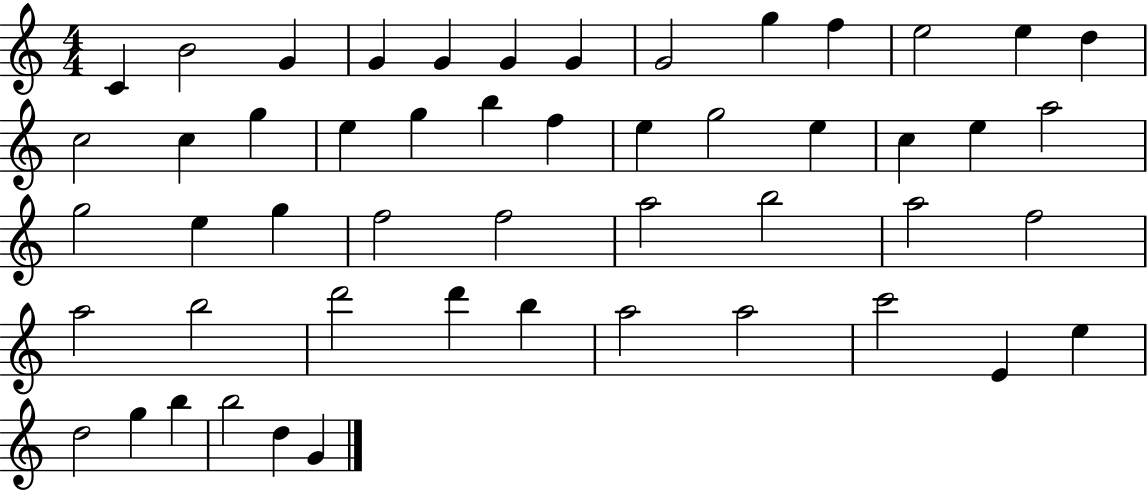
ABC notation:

X:1
T:
M:4/4
L:1/8
K:C
C2 B4 G2 | G2 G2 G2 G2 | G4 g2 f2 | e4 e2 d2 |
c4 c2 g2 | e2 g2 b2 f2 | e2 g4 e2 | c2 e2 a4 |
g4 e2 g2 | f4 f4 | a4 b4 | a4 f4 |
a4 b4 | d'4 d'2 b2 | a4 a4 | c'4 E2 e2 |
d4 g2 b2 | b4 d2 G2 |]